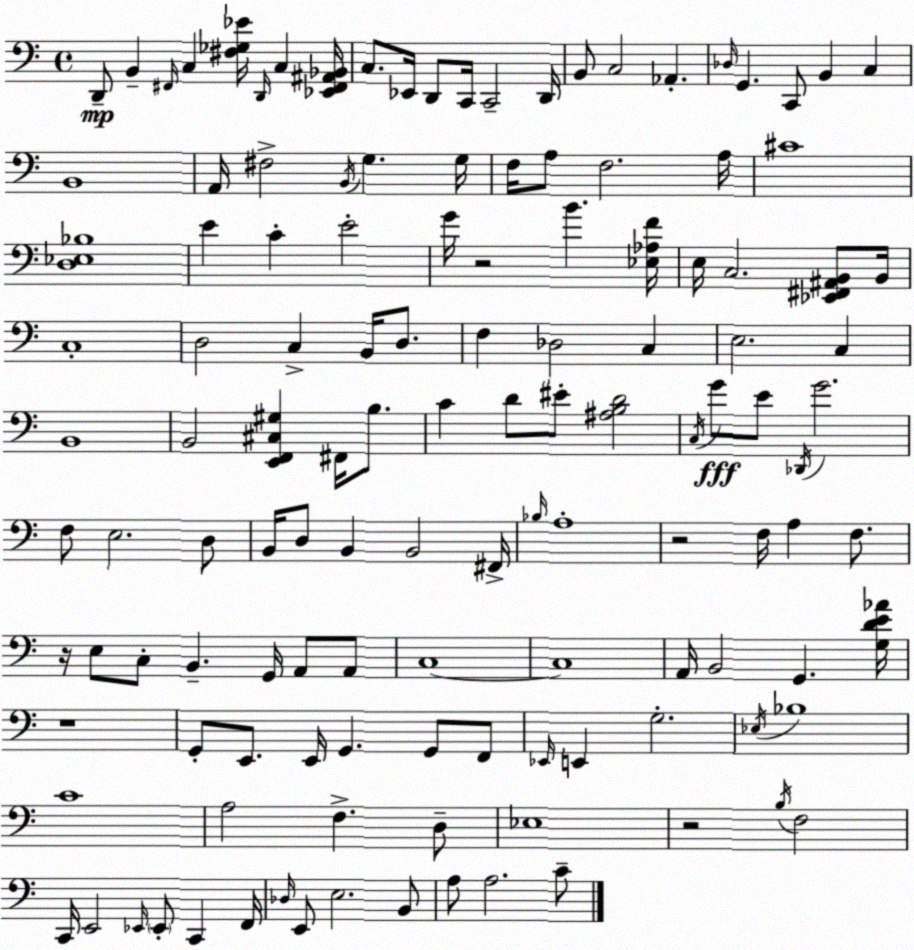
X:1
T:
M:C
L:1/8
K:C clef=bass
!mp!!tenuto!D,, !tenuto!B,,2 {^F,,/2} C,2 [^F,_G,_E]/2 {D,,/2} C,2 [_E,,^F,,^A,,_B,,]/2 | C,3/2 _E,,/2 D,, C,,/2 !tenuto!C,,4 D,,/2 | B,, C,4 ._A,,3 | {_D,/2} G,,3 C,, B,,2 C,2 |
B,,8 | A,,/2 !accent!^F,4 {/B,,/2} G,3 G,/2 | F,/2 A, F,6 A,/2 | ^C8 |
[D,_E,_B,]8 | E2 .C2 .E4 | G/2 z4 B3 [_E,_A,F]/2 | E,/2 C,6 [_E,,^F,,^A,,B,,] B,,/2 |
.C,8 | D,4 !accent!C,2 B,,/2 D,3/2 | F,2 _D,4 C,2 | E,6 C,2 |
B,,8 | B,,4 [E,,F,,^C,^G,]2 ^F,,/2 B,3/2 | C2 D .^E [^A,B,D]4 | {/C,/2} !fff!G E {/_D,,/2} G6 |
F, E,6 D, | B,,/2 D, B,,2 B,,4 !accent!^F,,/2 | {_B,/2} .A,8 | z4 F,/2 A,2 F,3/2 |
z/2 E, .C, !tenuto!B,,3 G,,/2 A,, A,, | C,8- | C,8 | A,,/2 B,,4 G,,3 [G,DE_A]/2 |
z8 | .G,, E,,3/2 E,,/2 G,,3 G,, F,, | {_E,,/2} =E,,2 .G,6 | {/_E,/2} _B,8 |
C8 | A,4 !accent!F,3 !tenuto!D, | _E,8 | z4 {/B,/2} F,4 |
C,,/2 E,,4 {_E,,/2} ._E,, C,,2 F,,/2 | {_D,/2} E,, E,6 B,, | A, A,6 !tenuto!C |]